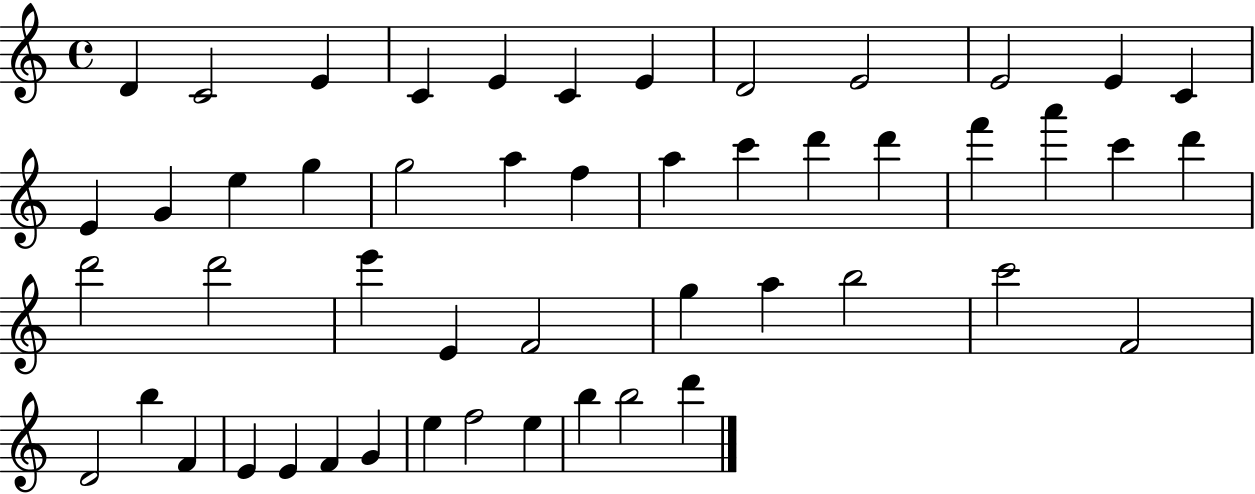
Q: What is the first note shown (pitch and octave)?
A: D4